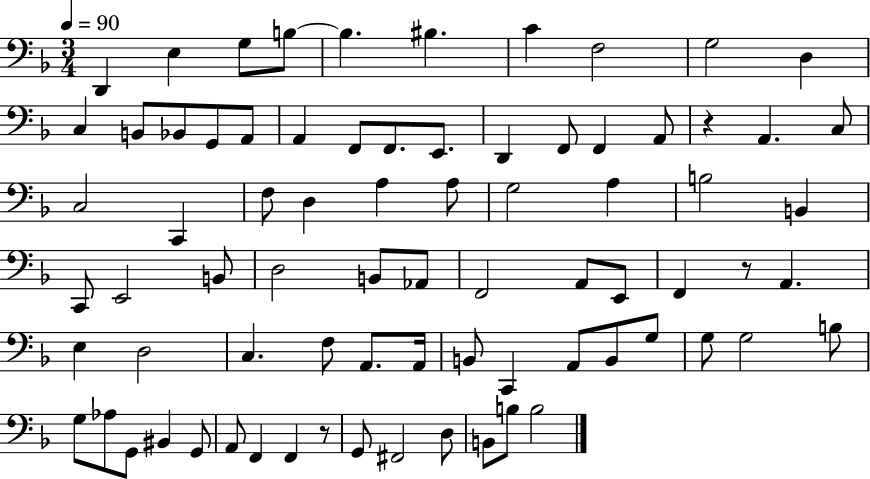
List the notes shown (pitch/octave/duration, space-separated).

D2/q E3/q G3/e B3/e B3/q. B#3/q. C4/q F3/h G3/h D3/q C3/q B2/e Bb2/e G2/e A2/e A2/q F2/e F2/e. E2/e. D2/q F2/e F2/q A2/e R/q A2/q. C3/e C3/h C2/q F3/e D3/q A3/q A3/e G3/h A3/q B3/h B2/q C2/e E2/h B2/e D3/h B2/e Ab2/e F2/h A2/e E2/e F2/q R/e A2/q. E3/q D3/h C3/q. F3/e A2/e. A2/s B2/e C2/q A2/e B2/e G3/e G3/e G3/h B3/e G3/e Ab3/e G2/e B#2/q G2/e A2/e F2/q F2/q R/e G2/e F#2/h D3/e B2/e B3/e B3/h